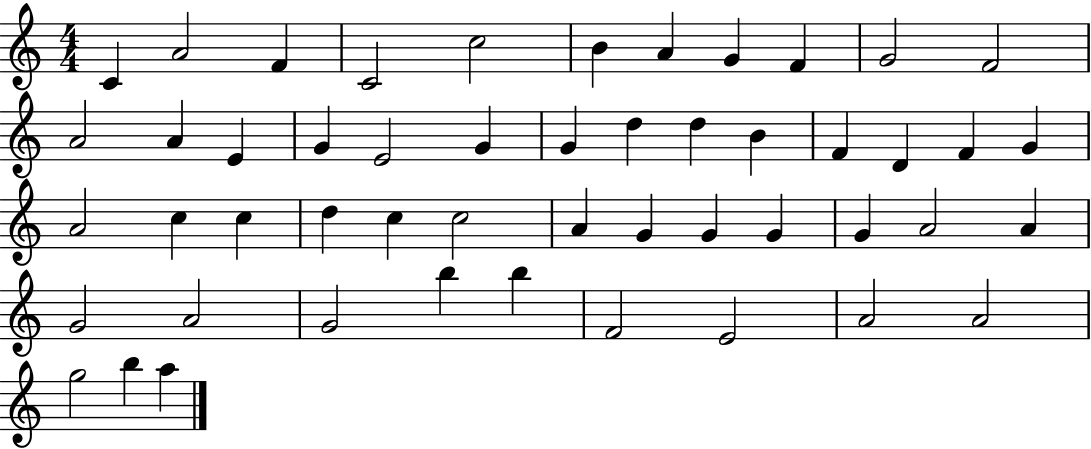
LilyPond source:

{
  \clef treble
  \numericTimeSignature
  \time 4/4
  \key c \major
  c'4 a'2 f'4 | c'2 c''2 | b'4 a'4 g'4 f'4 | g'2 f'2 | \break a'2 a'4 e'4 | g'4 e'2 g'4 | g'4 d''4 d''4 b'4 | f'4 d'4 f'4 g'4 | \break a'2 c''4 c''4 | d''4 c''4 c''2 | a'4 g'4 g'4 g'4 | g'4 a'2 a'4 | \break g'2 a'2 | g'2 b''4 b''4 | f'2 e'2 | a'2 a'2 | \break g''2 b''4 a''4 | \bar "|."
}